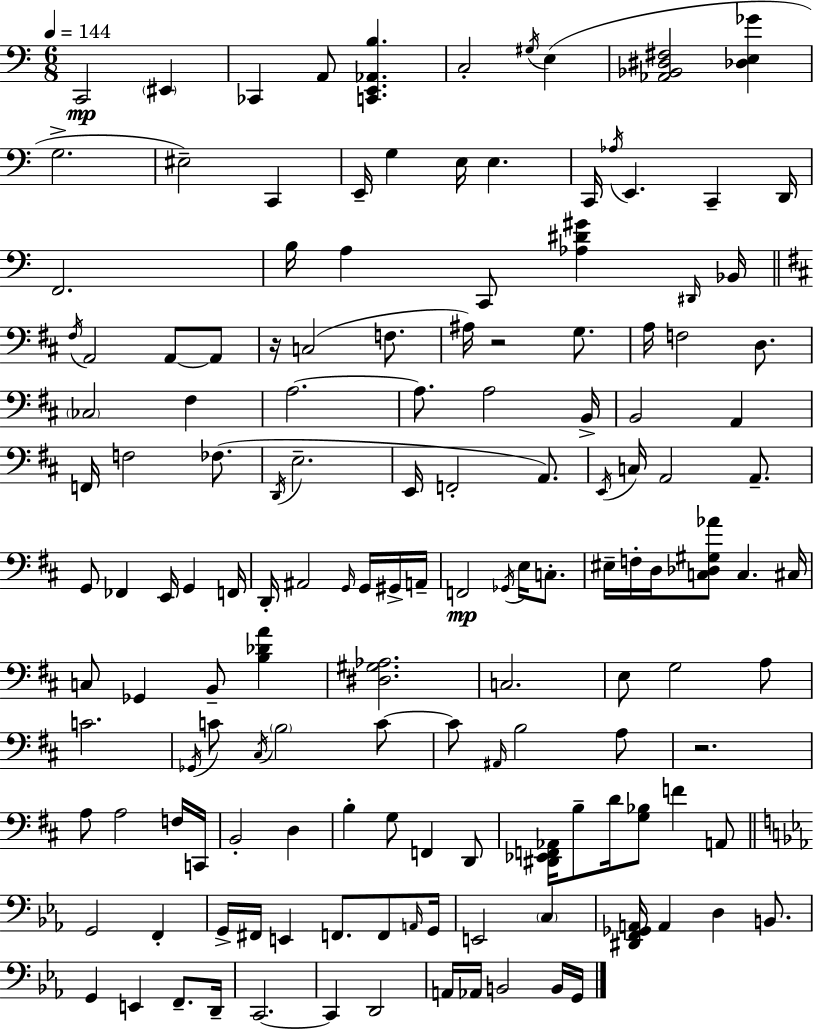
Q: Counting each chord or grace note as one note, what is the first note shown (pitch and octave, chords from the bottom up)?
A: C2